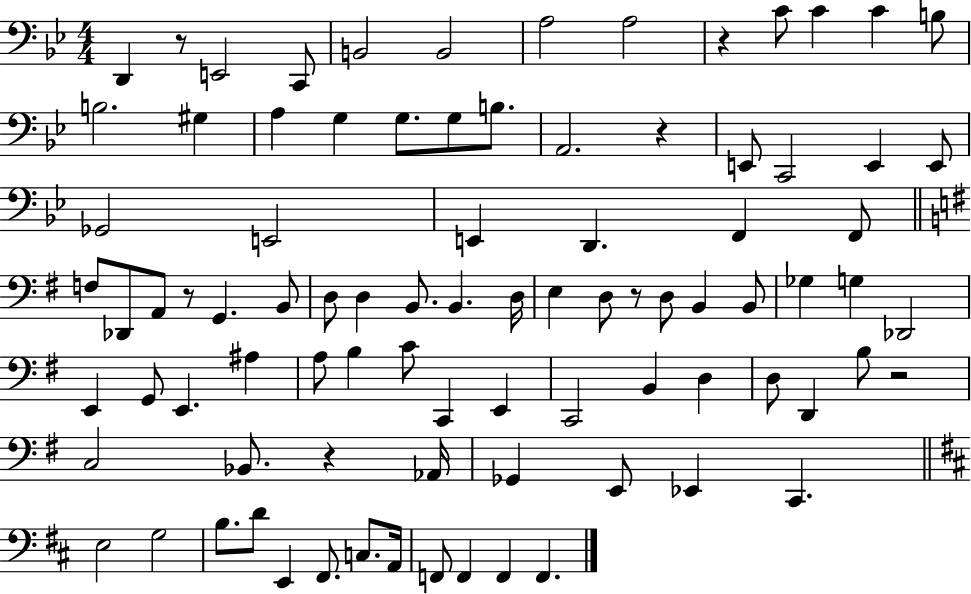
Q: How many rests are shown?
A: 7